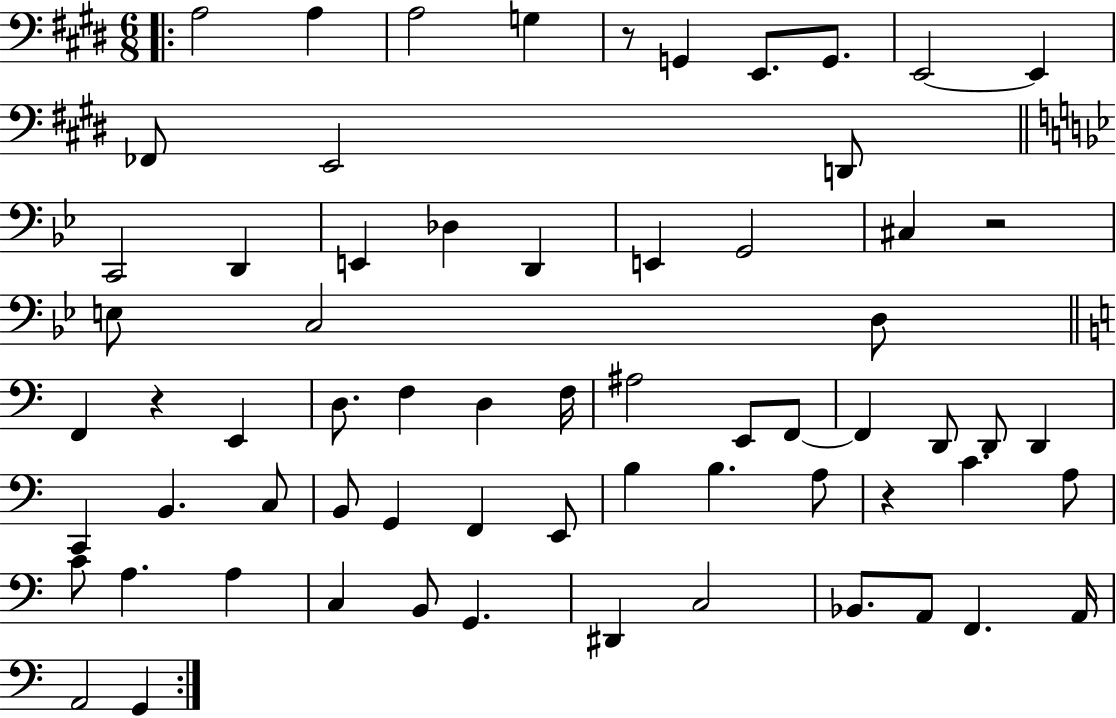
{
  \clef bass
  \numericTimeSignature
  \time 6/8
  \key e \major
  \repeat volta 2 { \bar ".|:" a2 a4 | a2 g4 | r8 g,4 e,8. g,8. | e,2~ e,4 | \break fes,8 e,2 d,8 | \bar "||" \break \key g \minor c,2 d,4 | e,4 des4 d,4 | e,4 g,2 | cis4 r2 | \break e8 c2 d8 | \bar "||" \break \key a \minor f,4 r4 e,4 | d8. f4 d4 f16 | ais2 e,8 f,8~ | f,4 d,8 d,8 d,4 | \break c,4 b,4. c8 | b,8 g,4 f,4 e,8 | b4 b4. a8 | r4 c'4. a8 | \break c'8 a4. a4 | c4 b,8 g,4. | dis,4 c2 | bes,8. a,8 f,4. a,16 | \break a,2 g,4 | }
}